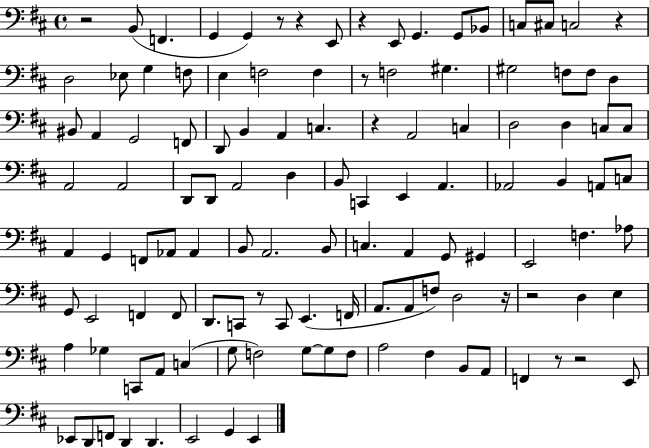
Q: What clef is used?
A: bass